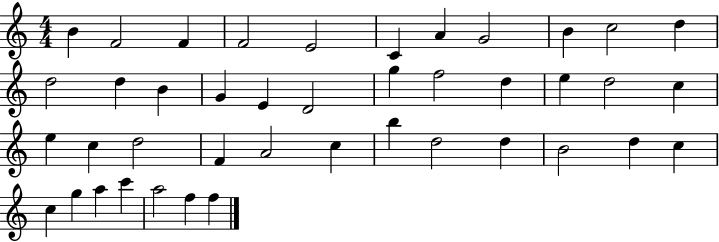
B4/q F4/h F4/q F4/h E4/h C4/q A4/q G4/h B4/q C5/h D5/q D5/h D5/q B4/q G4/q E4/q D4/h G5/q F5/h D5/q E5/q D5/h C5/q E5/q C5/q D5/h F4/q A4/h C5/q B5/q D5/h D5/q B4/h D5/q C5/q C5/q G5/q A5/q C6/q A5/h F5/q F5/q